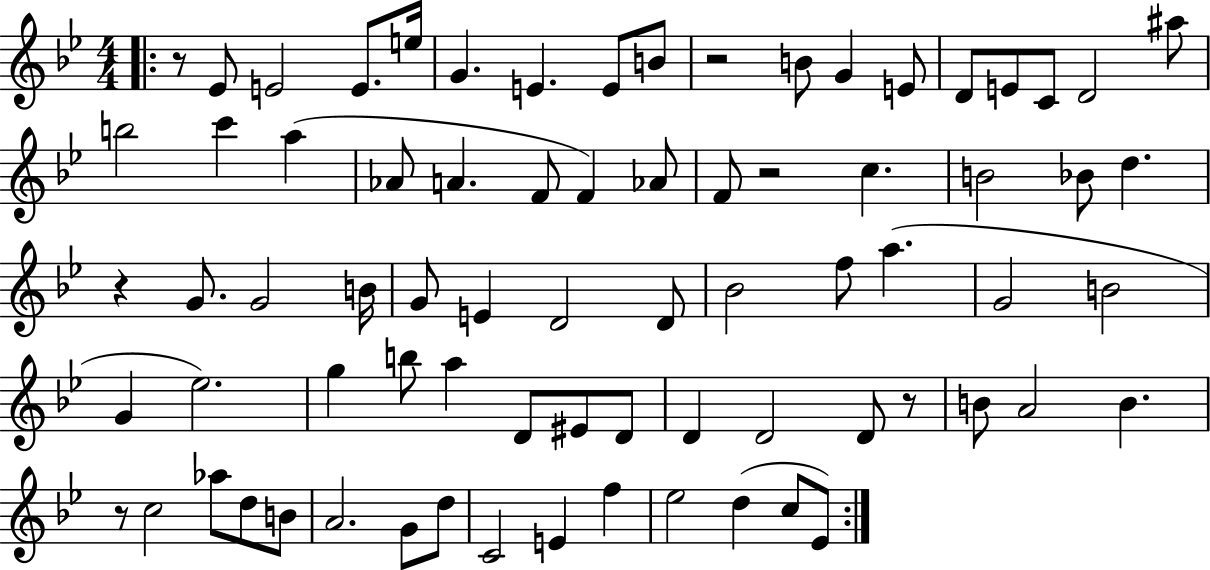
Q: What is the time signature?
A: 4/4